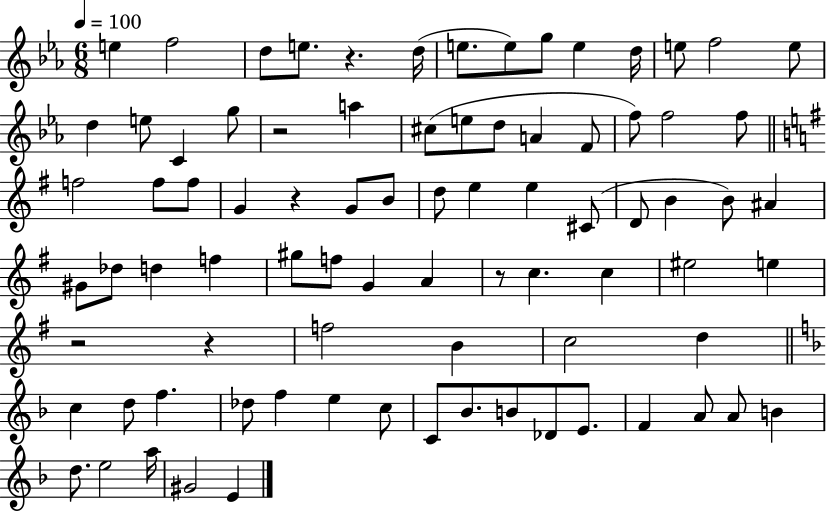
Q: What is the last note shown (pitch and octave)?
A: E4